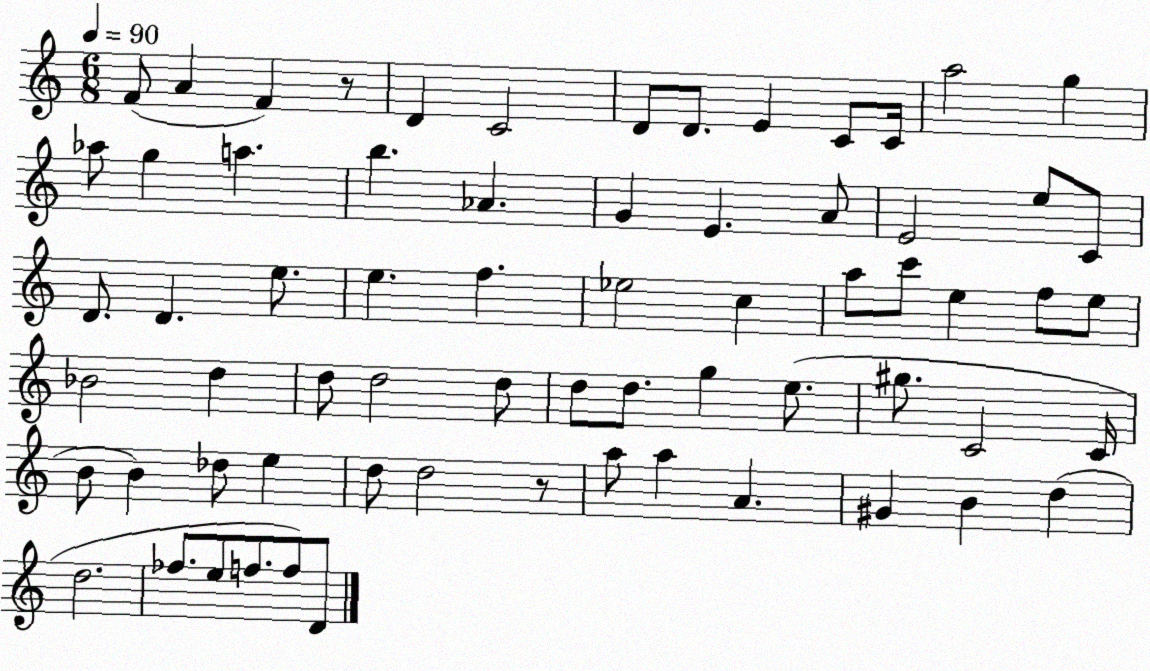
X:1
T:
M:6/8
L:1/8
Q:1/4=90
K:C
(F A2 F2) z | D2 C4 | D D3/2 E2 C C/2 | a4 g2 |
_a g2 =a3 | b3 _A3 | G2 E3 A | E4 e C |
D3/2 D3 e3/2 | e3 f3 | _e4 c2 | a c' e2 f e |
_B4 d2 | d d4 d | d d3/2 g2 (e3/2 | ^g3/2 C4 C/2 |
B B2) _d e2 | d d4 z | a a2 A3 | ^G2 B2 (d2 |
d6 | _f3/2 e =f3/2 =f) D |]